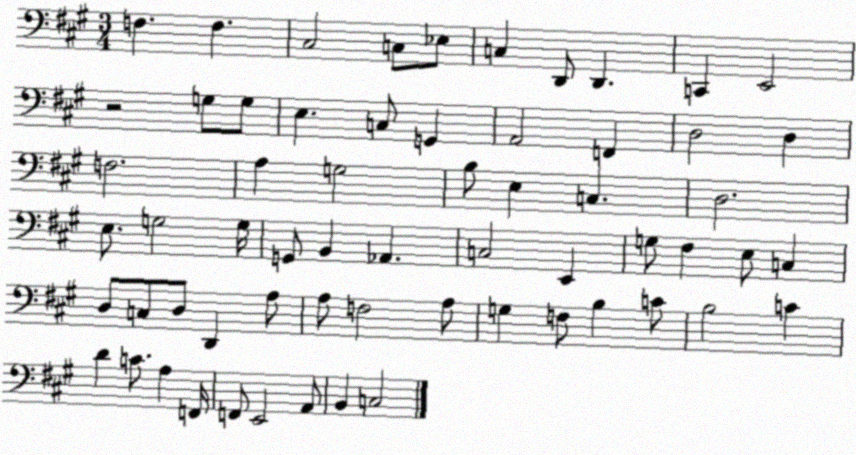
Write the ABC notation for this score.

X:1
T:
M:3/4
L:1/8
K:A clef=bass
=F,3 =F,3 | C,4 =C, _E, | =C,2 D,, D,,3 | =C,,2 E,,4 |
z4 =G, =G, | E,3 =C, =G,,2 | A,,4 =F,,2 | D,4 D,2 |
=F,6 | A,2 =G,4 | B, E,2 =C,3 | D,6 |
E,3/2 =G,4 =G,/2 | =G,, B,,2 _A,,3 | =C,4 E,,2 | =G, F,2 E, =C,2 |
D, =C, D, D,,2 A, | A, =F,4 A, | =G,2 =F, B,2 =C | B,4 =C2 |
D2 =C3/2 A,2 =F,,/2 | =F,, E,,4 A,, | B,,2 =C,4 |]